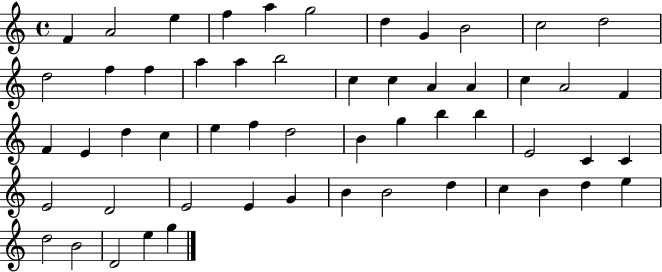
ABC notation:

X:1
T:
M:C
L:1/8
K:C
F2 A4 e2 | f2 a2 g4 | d2 G2 B4 | c4 d4 |
d4 f2 f2 | a2 a2 b4 | c2 c2 A2 A2 | c2 A4 F2 |
F2 E2 d2 c2 | e2 f2 d4 | B2 g2 b2 b2 | E4 C2 C2 |
E4 D4 | E4 E2 G2 | B2 B4 d2 | c2 B2 d2 e2 |
d4 B4 | D4 e2 g2 |]